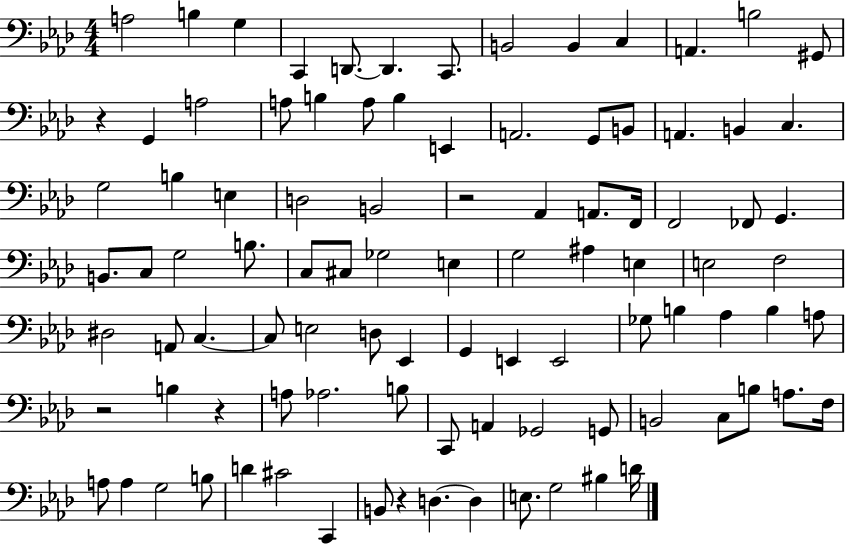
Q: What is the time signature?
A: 4/4